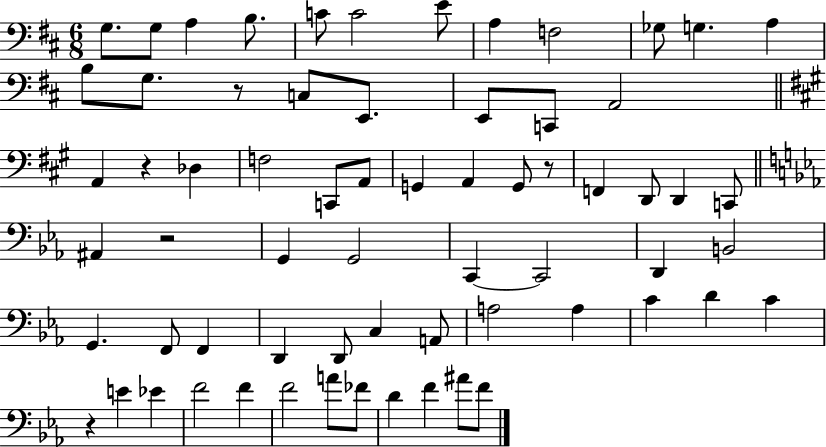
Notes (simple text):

G3/e. G3/e A3/q B3/e. C4/e C4/h E4/e A3/q F3/h Gb3/e G3/q. A3/q B3/e G3/e. R/e C3/e E2/e. E2/e C2/e A2/h A2/q R/q Db3/q F3/h C2/e A2/e G2/q A2/q G2/e R/e F2/q D2/e D2/q C2/e A#2/q R/h G2/q G2/h C2/q C2/h D2/q B2/h G2/q. F2/e F2/q D2/q D2/e C3/q A2/e A3/h A3/q C4/q D4/q C4/q R/q E4/q Eb4/q F4/h F4/q F4/h A4/e Fb4/e D4/q F4/q A#4/e F4/e